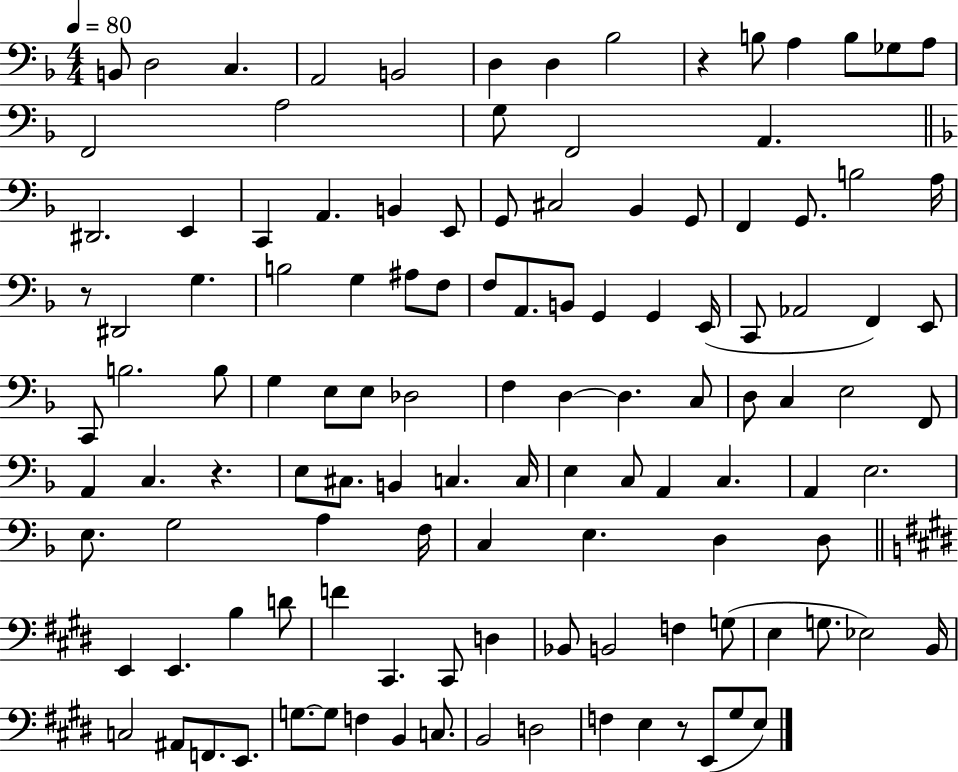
X:1
T:
M:4/4
L:1/8
Q:1/4=80
K:F clef=bass
=B,, D,4 C,3 | A,,4 =B,,4 | D,2 D,2 B,4 | z2 =B, A,2 =B, _G, A, |
F,,4 A,4 | G, F,,4 A,,3 ||
K:F clef=bass
^D,,6 E,,2 | C,,2 A,,3 =B,,2 E,, | G,, ^C,4 B,,2 G,, | F,,2 G,,3/2 =B,4 A,/2 |
z ^D,,4 G,3 | =B,4 G,2 ^A, F, | F, A,,3/2 =B,, G,,2 G,,2 (E,,/2 | C,, _A,,4 F,,2) E,, |
C,, =B,6 =B, | G,2 E, E, _D,4 | F,2 D,2- D,3 C, | D, C,2 E,4 F,, |
A,,2 C,3 z3 | E, ^C,3/2 =B,,2 =C,3 =C,/2 | E,2 C, A,,2 C,3 | A,,2 E,6 |
E,3/2 G,4 A,2 F,/2 | C,2 E,3 D,2 D, ||
K:E clef=bass
E,,2 E,,3 B,2 =D | =F2 C,,3 C,, =D,2 | _B,, =B,,4 =F,2 (=G, | E,2 =G,3/2 _E,4) B,,/2 |
=C,4 ^A,, =F,,3/2 E,,3/2 | =G,3/2- =G, =F,2 B,,2 =C,3/2 | B,,4 =D,4 | =F,2 E,2 z (E,, G, E,) |]